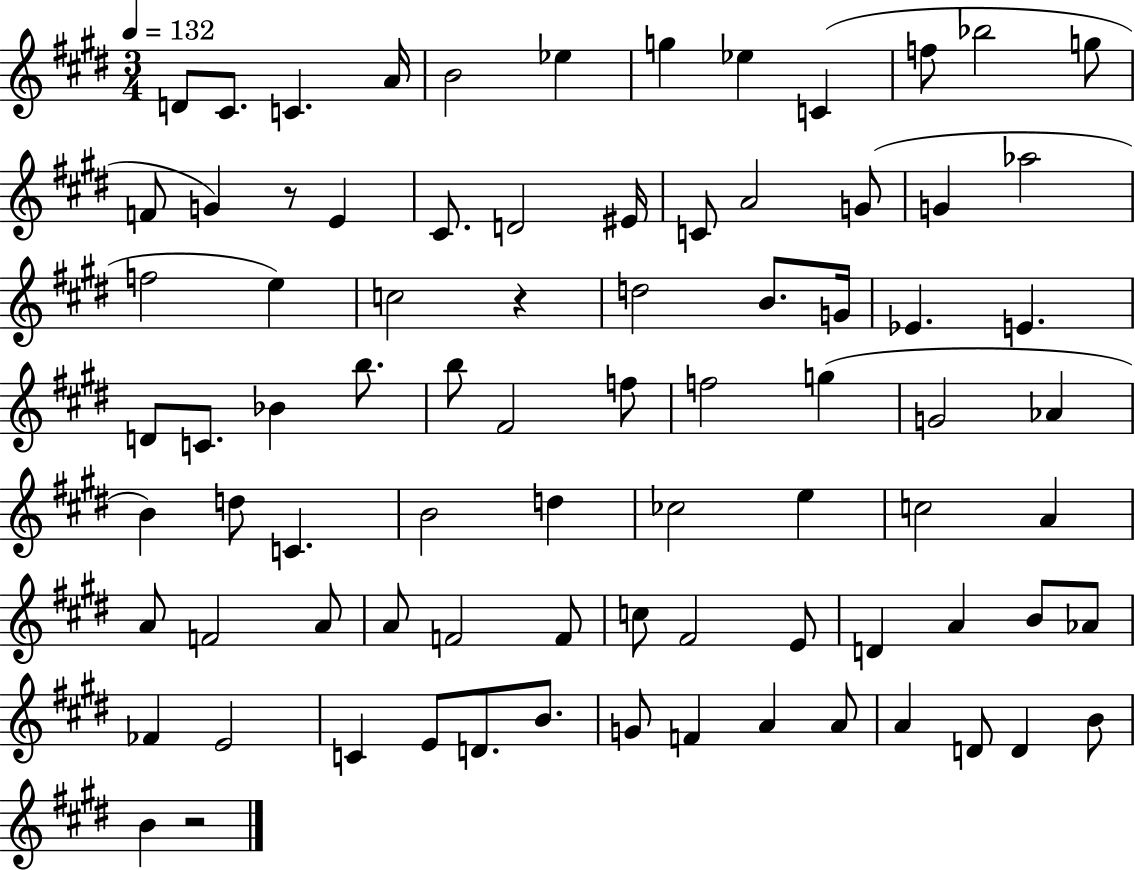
D4/e C#4/e. C4/q. A4/s B4/h Eb5/q G5/q Eb5/q C4/q F5/e Bb5/h G5/e F4/e G4/q R/e E4/q C#4/e. D4/h E#4/s C4/e A4/h G4/e G4/q Ab5/h F5/h E5/q C5/h R/q D5/h B4/e. G4/s Eb4/q. E4/q. D4/e C4/e. Bb4/q B5/e. B5/e F#4/h F5/e F5/h G5/q G4/h Ab4/q B4/q D5/e C4/q. B4/h D5/q Cb5/h E5/q C5/h A4/q A4/e F4/h A4/e A4/e F4/h F4/e C5/e F#4/h E4/e D4/q A4/q B4/e Ab4/e Fb4/q E4/h C4/q E4/e D4/e. B4/e. G4/e F4/q A4/q A4/e A4/q D4/e D4/q B4/e B4/q R/h